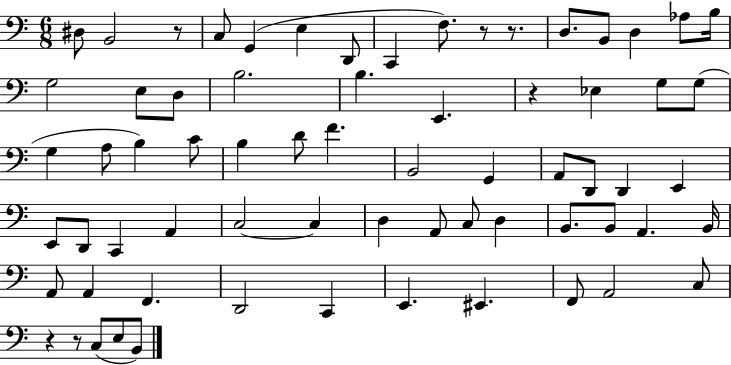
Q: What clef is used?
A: bass